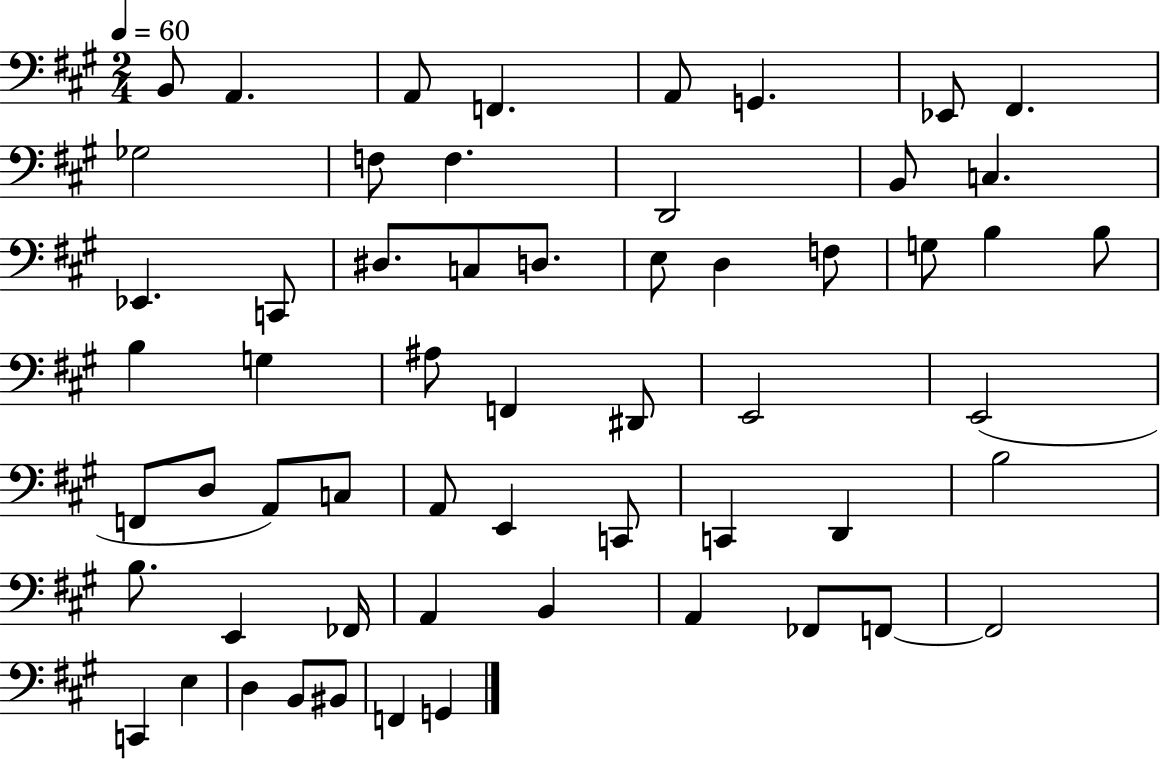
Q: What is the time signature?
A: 2/4